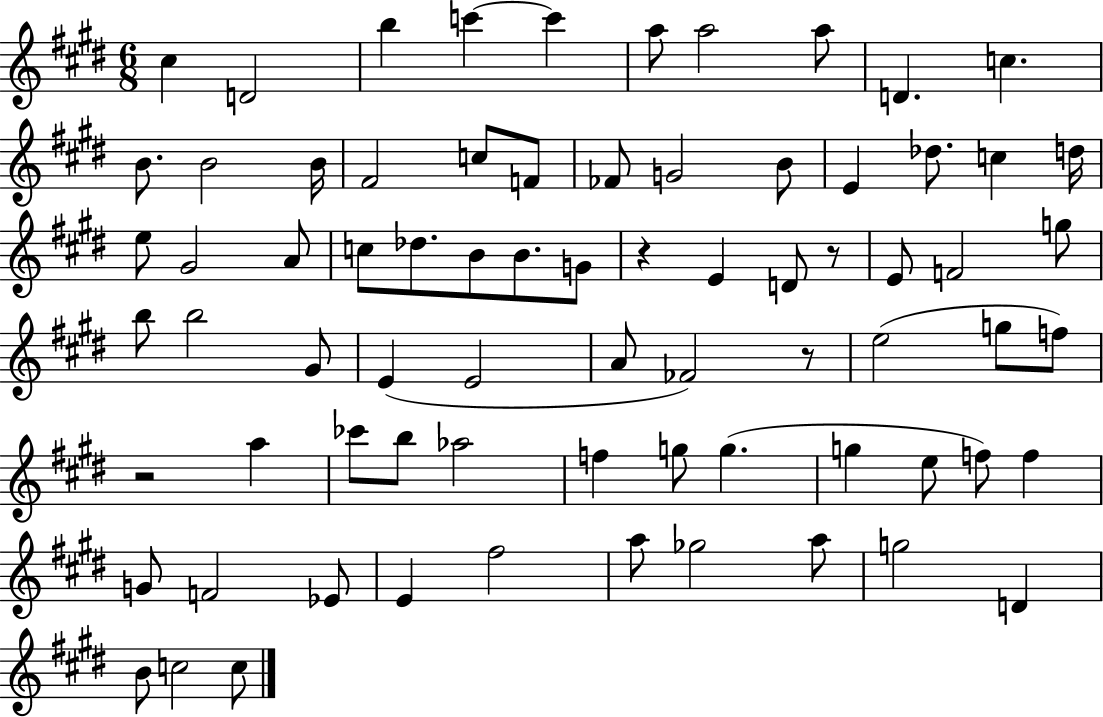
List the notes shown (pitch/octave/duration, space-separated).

C#5/q D4/h B5/q C6/q C6/q A5/e A5/h A5/e D4/q. C5/q. B4/e. B4/h B4/s F#4/h C5/e F4/e Fb4/e G4/h B4/e E4/q Db5/e. C5/q D5/s E5/e G#4/h A4/e C5/e Db5/e. B4/e B4/e. G4/e R/q E4/q D4/e R/e E4/e F4/h G5/e B5/e B5/h G#4/e E4/q E4/h A4/e Fb4/h R/e E5/h G5/e F5/e R/h A5/q Cb6/e B5/e Ab5/h F5/q G5/e G5/q. G5/q E5/e F5/e F5/q G4/e F4/h Eb4/e E4/q F#5/h A5/e Gb5/h A5/e G5/h D4/q B4/e C5/h C5/e